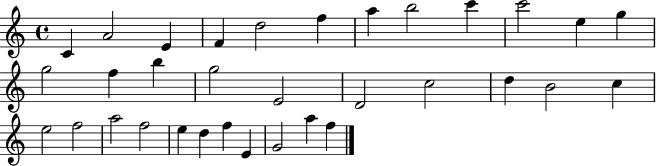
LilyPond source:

{
  \clef treble
  \time 4/4
  \defaultTimeSignature
  \key c \major
  c'4 a'2 e'4 | f'4 d''2 f''4 | a''4 b''2 c'''4 | c'''2 e''4 g''4 | \break g''2 f''4 b''4 | g''2 e'2 | d'2 c''2 | d''4 b'2 c''4 | \break e''2 f''2 | a''2 f''2 | e''4 d''4 f''4 e'4 | g'2 a''4 f''4 | \break \bar "|."
}